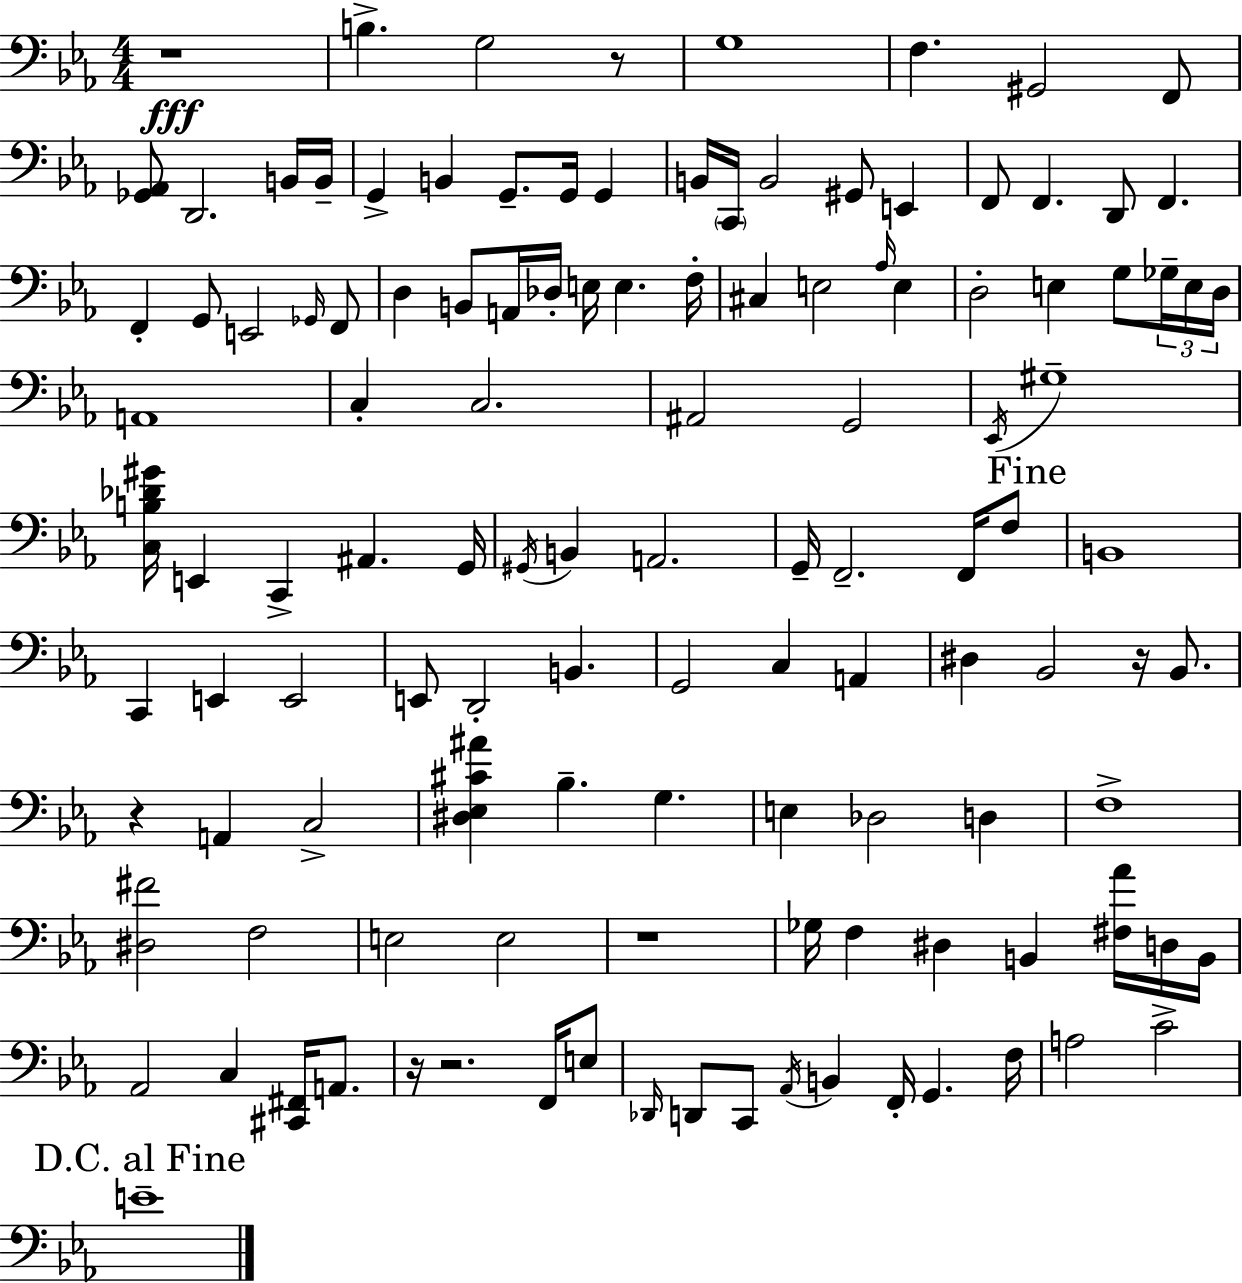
R/w B3/q. G3/h R/e G3/w F3/q. G#2/h F2/e [Gb2,Ab2]/e D2/h. B2/s B2/s G2/q B2/q G2/e. G2/s G2/q B2/s C2/s B2/h G#2/e E2/q F2/e F2/q. D2/e F2/q. F2/q G2/e E2/h {Gb2/s} F2/e D3/q B2/e A2/s Db3/s E3/s E3/q. F3/s C#3/q E3/h {Ab3/s} E3/q D3/h E3/q G3/e 3(Gb3/s E3/s D3/s) A2/w C3/q C3/h. A#2/h G2/h {Eb2/s} G#3/w [C3,B3,Db4,G#4]/s E2/q C2/q A#2/q. G2/s {G#2/s} B2/q A2/h. G2/s F2/h. F2/s F3/e B2/w C2/q E2/q E2/h E2/e D2/h B2/q. G2/h C3/q A2/q D#3/q Bb2/h R/s Bb2/e. R/q A2/q C3/h [D#3,Eb3,C#4,A#4]/q Bb3/q. G3/q. E3/q Db3/h D3/q F3/w [D#3,F#4]/h F3/h E3/h E3/h R/w Gb3/s F3/q D#3/q B2/q [F#3,Ab4]/s D3/s B2/s Ab2/h C3/q [C#2,F#2]/s A2/e. R/s R/h. F2/s E3/e {Db2/s} D2/e C2/e {Ab2/s} B2/q F2/s G2/q. F3/s A3/h C4/h E4/w